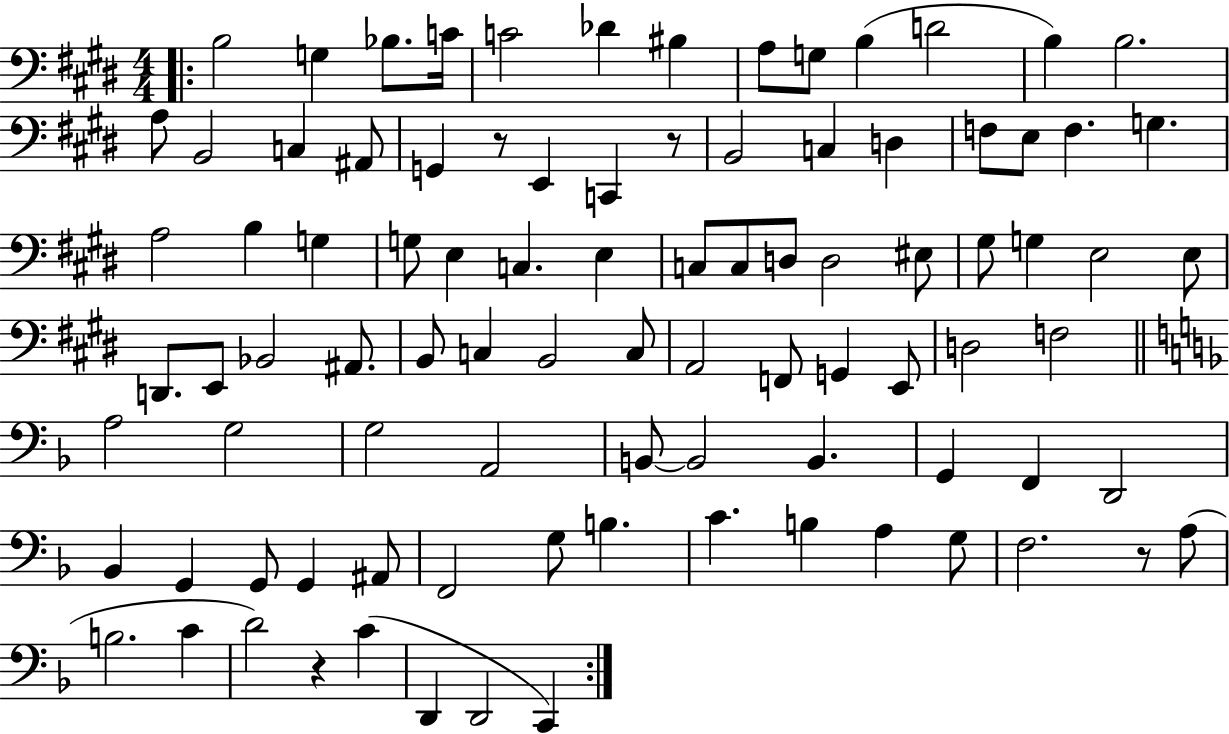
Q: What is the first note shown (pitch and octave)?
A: B3